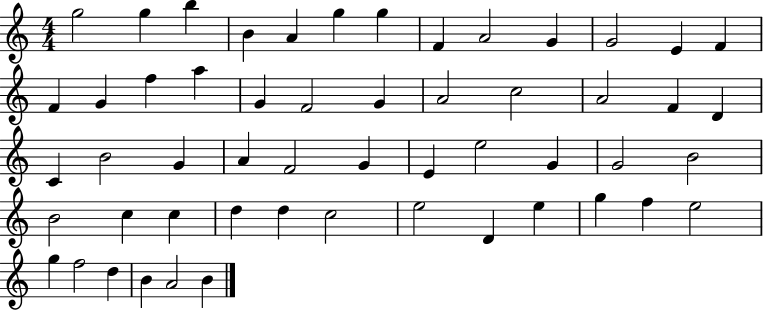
G5/h G5/q B5/q B4/q A4/q G5/q G5/q F4/q A4/h G4/q G4/h E4/q F4/q F4/q G4/q F5/q A5/q G4/q F4/h G4/q A4/h C5/h A4/h F4/q D4/q C4/q B4/h G4/q A4/q F4/h G4/q E4/q E5/h G4/q G4/h B4/h B4/h C5/q C5/q D5/q D5/q C5/h E5/h D4/q E5/q G5/q F5/q E5/h G5/q F5/h D5/q B4/q A4/h B4/q